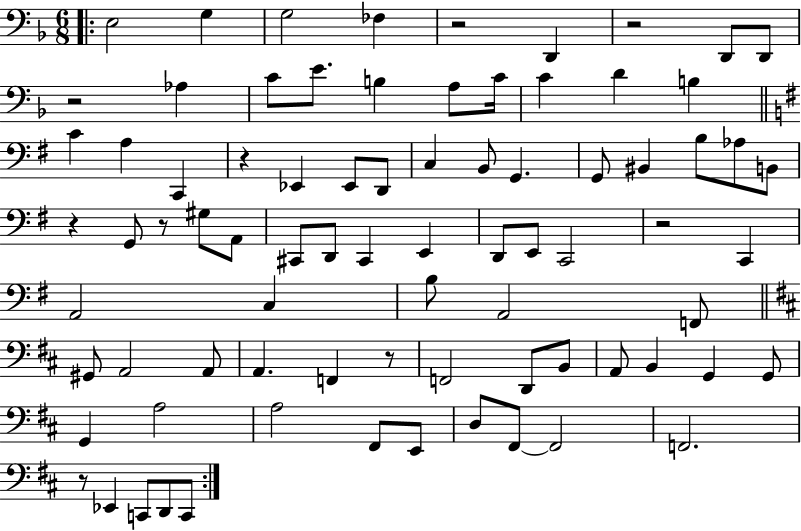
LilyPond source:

{
  \clef bass
  \numericTimeSignature
  \time 6/8
  \key f \major
  \repeat volta 2 { \bar ".|:" e2 g4 | g2 fes4 | r2 d,4 | r2 d,8 d,8 | \break r2 aes4 | c'8 e'8. b4 a8 c'16 | c'4 d'4 b4 | \bar "||" \break \key g \major c'4 a4 c,4 | r4 ees,4 ees,8 d,8 | c4 b,8 g,4. | g,8 bis,4 b8 aes8 b,8 | \break r4 g,8 r8 gis8 a,8 | cis,8 d,8 cis,4 e,4 | d,8 e,8 c,2 | r2 c,4 | \break a,2 c4 | b8 a,2 f,8 | \bar "||" \break \key b \minor gis,8 a,2 a,8 | a,4. f,4 r8 | f,2 d,8 b,8 | a,8 b,4 g,4 g,8 | \break g,4 a2 | a2 fis,8 e,8 | d8 fis,8~ fis,2 | f,2. | \break r8 ees,4 c,8 d,8 c,8 | }
}